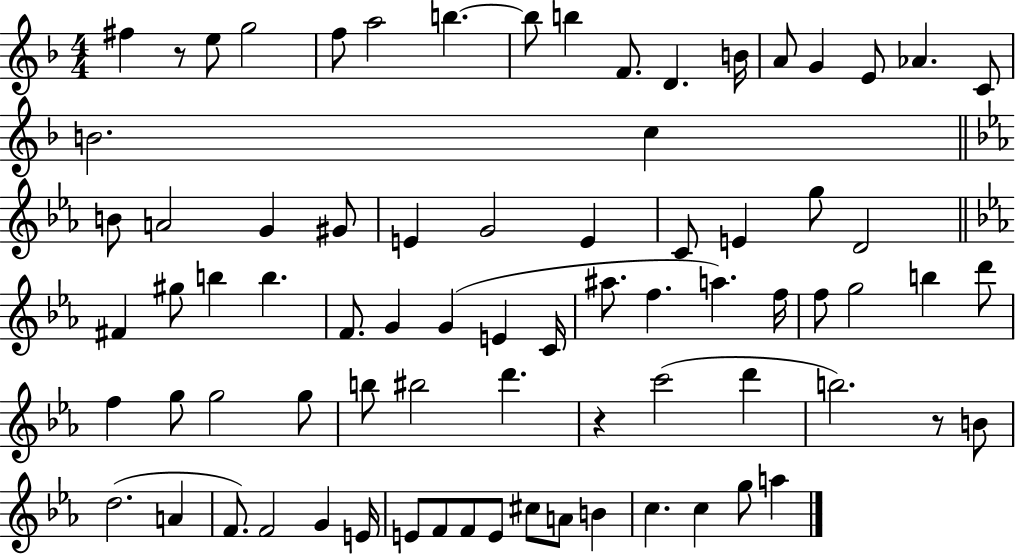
{
  \clef treble
  \numericTimeSignature
  \time 4/4
  \key f \major
  fis''4 r8 e''8 g''2 | f''8 a''2 b''4.~ | b''8 b''4 f'8. d'4. b'16 | a'8 g'4 e'8 aes'4. c'8 | \break b'2. c''4 | \bar "||" \break \key ees \major b'8 a'2 g'4 gis'8 | e'4 g'2 e'4 | c'8 e'4 g''8 d'2 | \bar "||" \break \key c \minor fis'4 gis''8 b''4 b''4. | f'8. g'4 g'4( e'4 c'16 | ais''8. f''4. a''4.) f''16 | f''8 g''2 b''4 d'''8 | \break f''4 g''8 g''2 g''8 | b''8 bis''2 d'''4. | r4 c'''2( d'''4 | b''2.) r8 b'8 | \break d''2.( a'4 | f'8.) f'2 g'4 e'16 | e'8 f'8 f'8 e'8 cis''8 a'8 b'4 | c''4. c''4 g''8 a''4 | \break \bar "|."
}